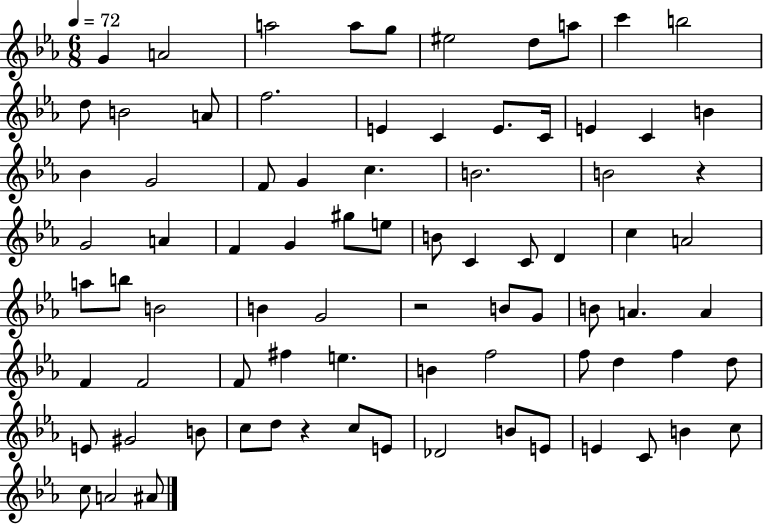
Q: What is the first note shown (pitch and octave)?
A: G4